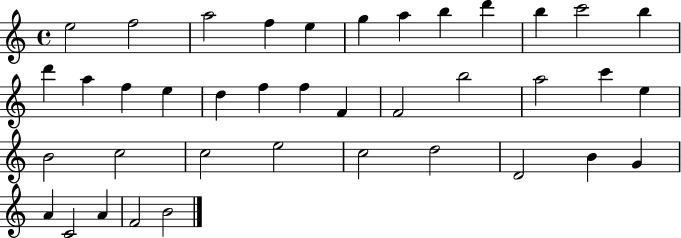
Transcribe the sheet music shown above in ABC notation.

X:1
T:
M:C
L:1/8
K:C
e4 f4 | a4 f2 e2 | g2 a2 b2 d'2 | b2 c'4 b2 |
d'2 a2 f2 e2 | d2 f2 f2 F2 | F4 b4 | a4 c'2 e2 |
B4 c4 | c4 e4 | c4 d4 | D4 B2 G2 |
A2 C4 A2 | F4 B4 |]